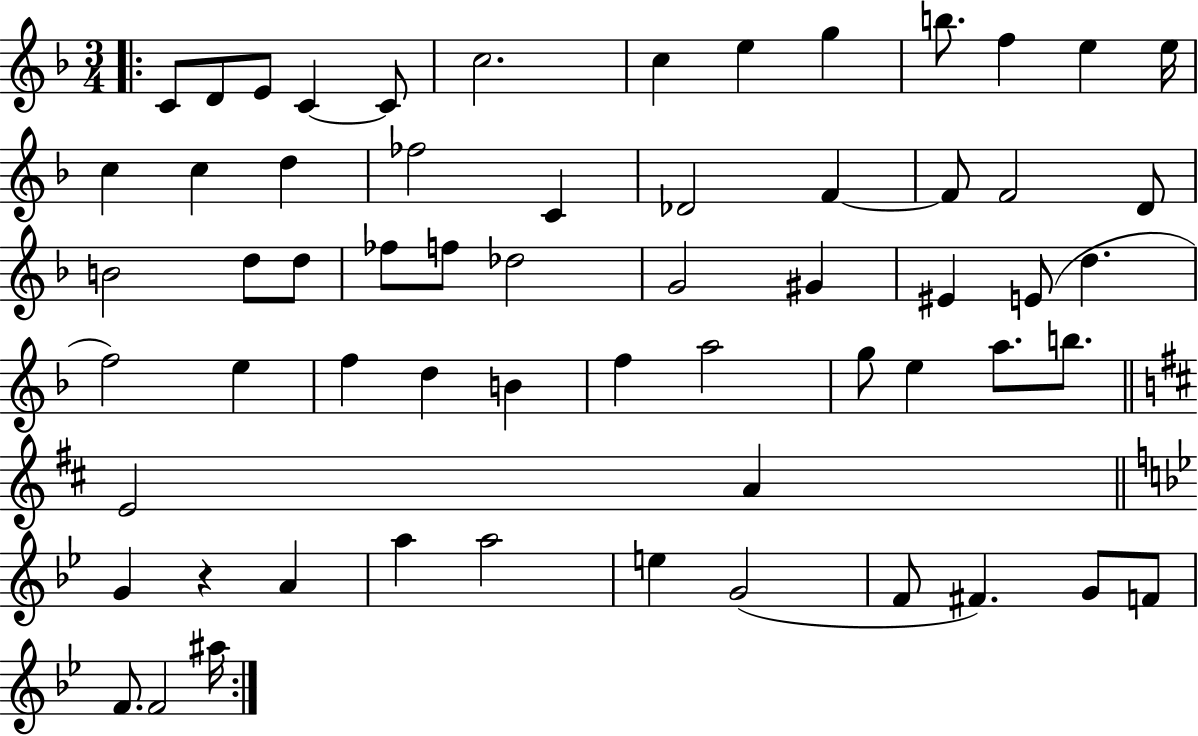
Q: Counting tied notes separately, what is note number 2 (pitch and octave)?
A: D4